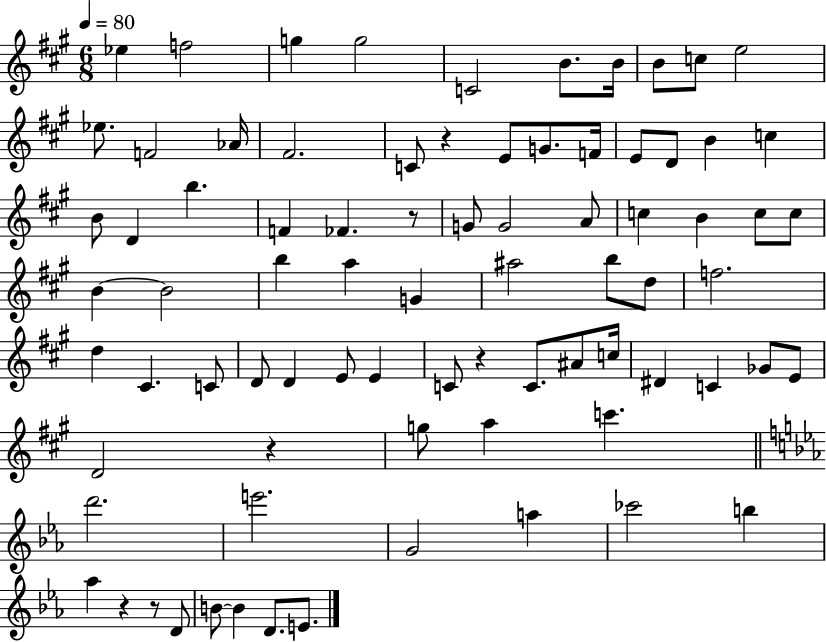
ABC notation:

X:1
T:
M:6/8
L:1/8
Q:1/4=80
K:A
_e2 =f4 | =g2 =g4 | =C4 B3/2 B/2 | B =c e4 |
_e3/2 =F4 _A/2 | F6 | =C z2 E =G3/2 =F/2 | E D B2 =c2 |
B D2 b3 | =F2 _F3 z | =G =G4 A | =c2 B2 =c =c |
B2- B4 | b2 a2 =G2 | ^a4 b d | =f6 |
d2 C3 =C | D D2 E E2 | =C z2 =C3/2 ^A =c/2 | ^D2 =C2 _G E |
D4 z2 | =g a2 =c'3 ||
K:Eb
d'6 | =e'6 | G4 =a2 | _c'4 =b2 |
a2 z2 z D | =B- =B2 D3/2 =E3/2 |]